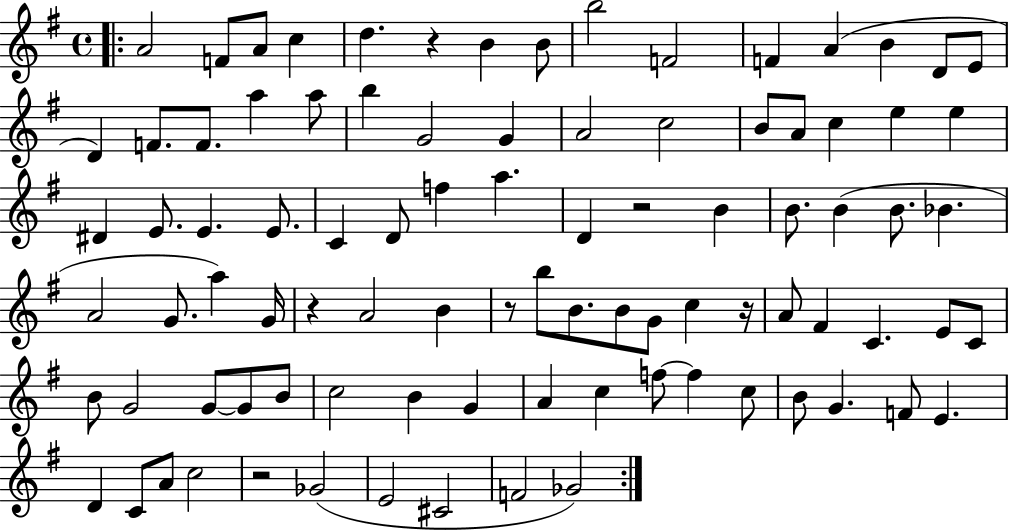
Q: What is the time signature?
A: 4/4